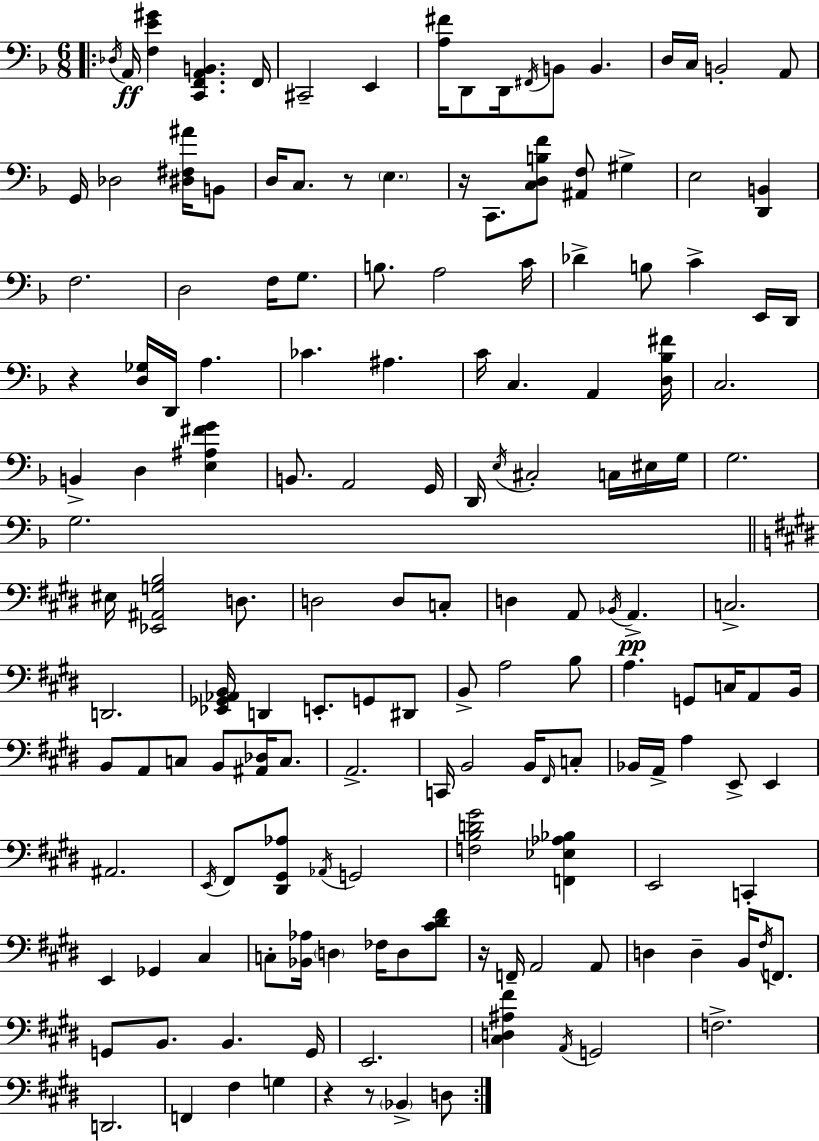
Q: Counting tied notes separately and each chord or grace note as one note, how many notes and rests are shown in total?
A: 156